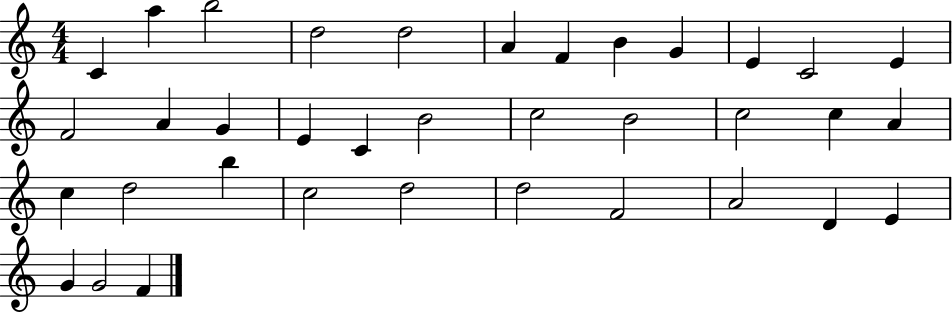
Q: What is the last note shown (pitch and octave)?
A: F4